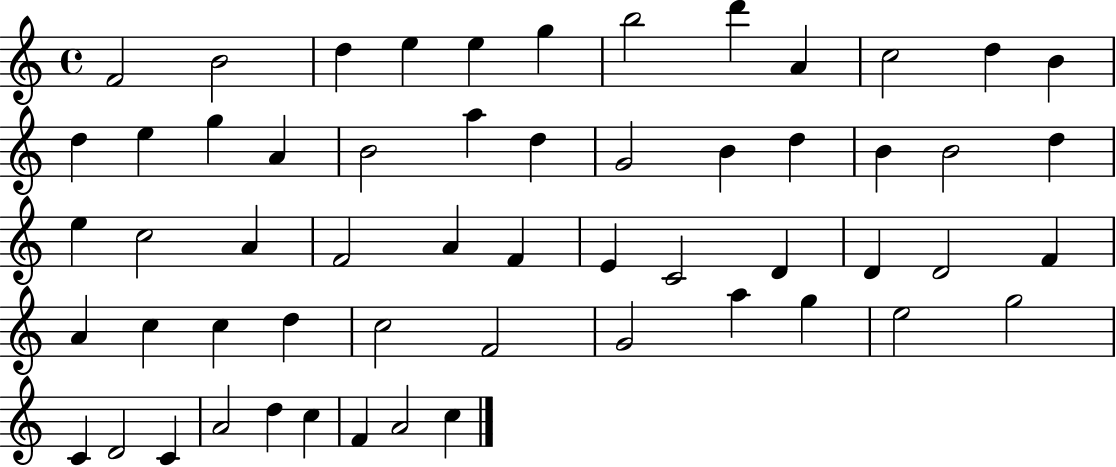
F4/h B4/h D5/q E5/q E5/q G5/q B5/h D6/q A4/q C5/h D5/q B4/q D5/q E5/q G5/q A4/q B4/h A5/q D5/q G4/h B4/q D5/q B4/q B4/h D5/q E5/q C5/h A4/q F4/h A4/q F4/q E4/q C4/h D4/q D4/q D4/h F4/q A4/q C5/q C5/q D5/q C5/h F4/h G4/h A5/q G5/q E5/h G5/h C4/q D4/h C4/q A4/h D5/q C5/q F4/q A4/h C5/q